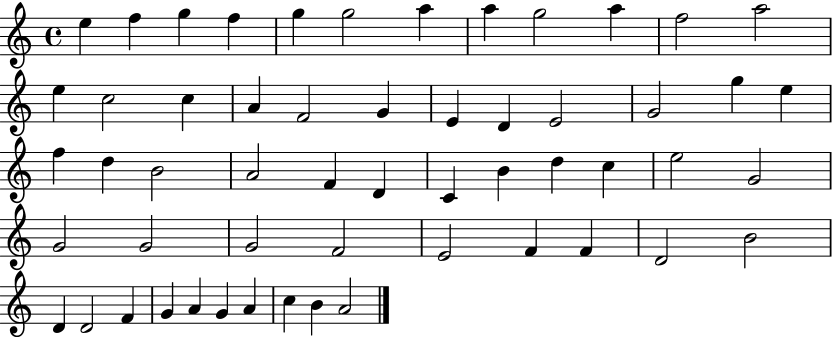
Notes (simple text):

E5/q F5/q G5/q F5/q G5/q G5/h A5/q A5/q G5/h A5/q F5/h A5/h E5/q C5/h C5/q A4/q F4/h G4/q E4/q D4/q E4/h G4/h G5/q E5/q F5/q D5/q B4/h A4/h F4/q D4/q C4/q B4/q D5/q C5/q E5/h G4/h G4/h G4/h G4/h F4/h E4/h F4/q F4/q D4/h B4/h D4/q D4/h F4/q G4/q A4/q G4/q A4/q C5/q B4/q A4/h